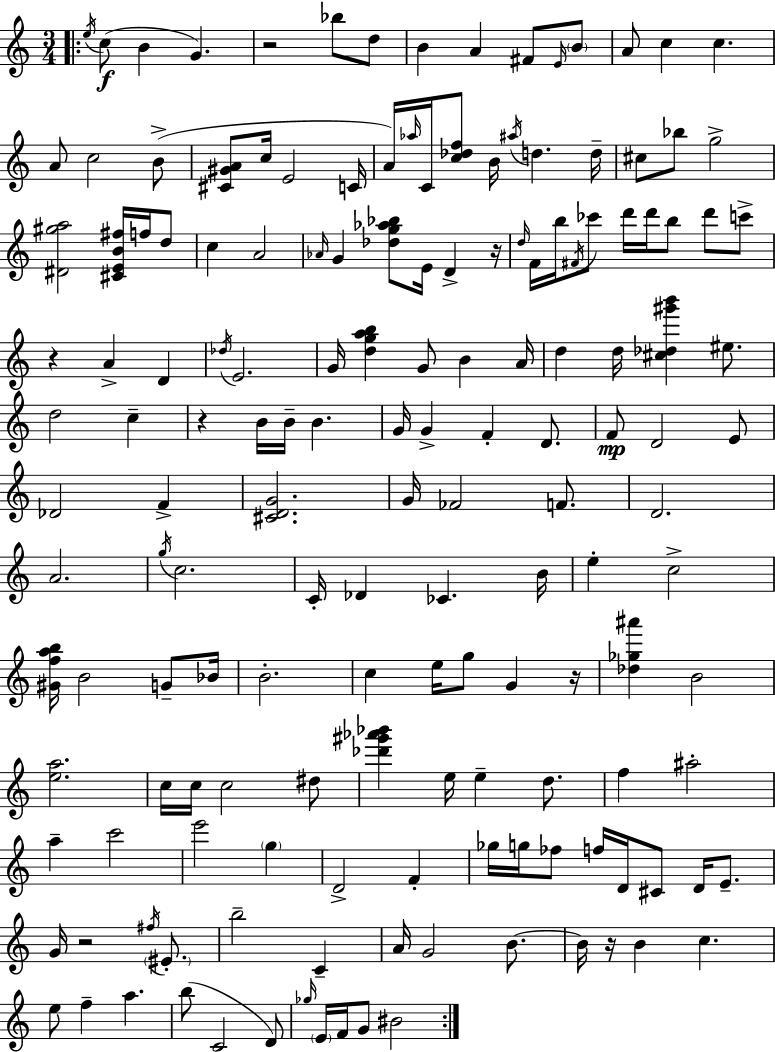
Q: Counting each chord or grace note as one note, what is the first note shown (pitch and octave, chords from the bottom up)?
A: E5